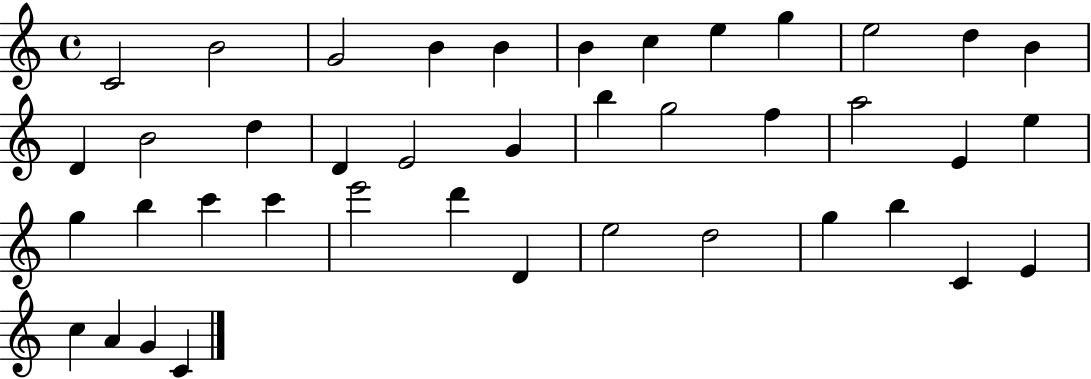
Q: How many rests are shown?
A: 0